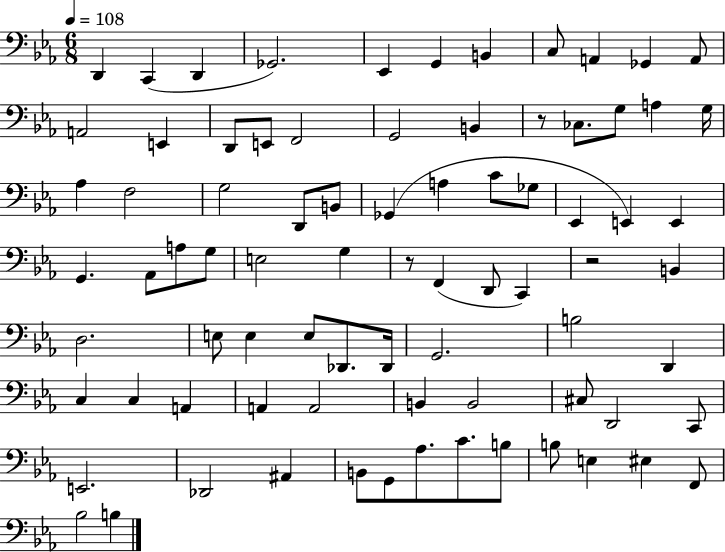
D2/q C2/q D2/q Gb2/h. Eb2/q G2/q B2/q C3/e A2/q Gb2/q A2/e A2/h E2/q D2/e E2/e F2/h G2/h B2/q R/e Cb3/e. G3/e A3/q G3/s Ab3/q F3/h G3/h D2/e B2/e Gb2/q A3/q C4/e Gb3/e Eb2/q E2/q E2/q G2/q. Ab2/e A3/e G3/e E3/h G3/q R/e F2/q D2/e C2/q R/h B2/q D3/h. E3/e E3/q E3/e Db2/e. Db2/s G2/h. B3/h D2/q C3/q C3/q A2/q A2/q A2/h B2/q B2/h C#3/e D2/h C2/e E2/h. Db2/h A#2/q B2/e G2/e Ab3/e. C4/e. B3/e B3/e E3/q E#3/q F2/e Bb3/h B3/q